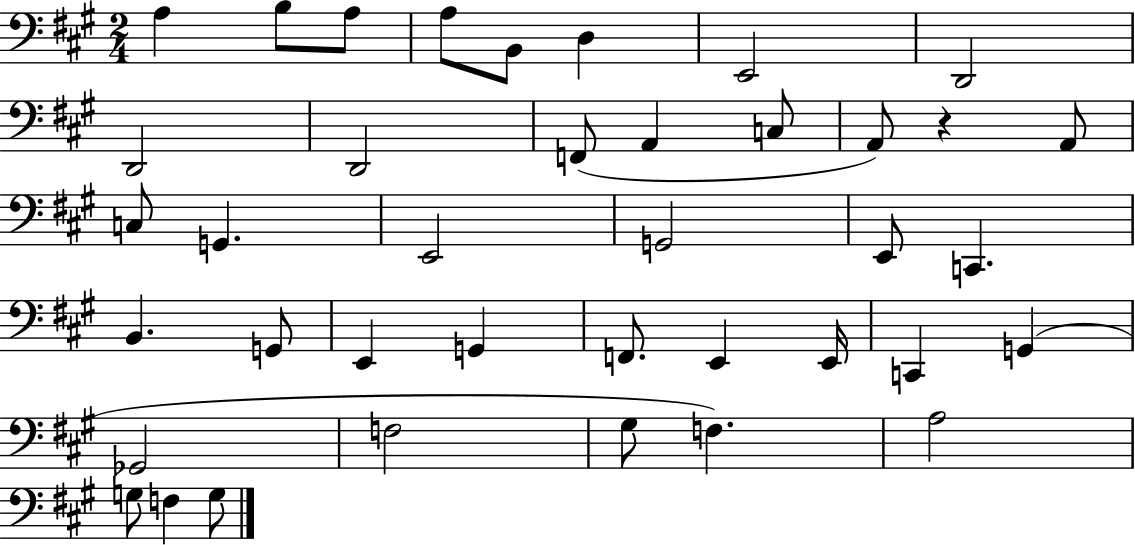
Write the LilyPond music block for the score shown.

{
  \clef bass
  \numericTimeSignature
  \time 2/4
  \key a \major
  a4 b8 a8 | a8 b,8 d4 | e,2 | d,2 | \break d,2 | d,2 | f,8( a,4 c8 | a,8) r4 a,8 | \break c8 g,4. | e,2 | g,2 | e,8 c,4. | \break b,4. g,8 | e,4 g,4 | f,8. e,4 e,16 | c,4 g,4( | \break ges,2 | f2 | gis8 f4.) | a2 | \break g8 f4 g8 | \bar "|."
}